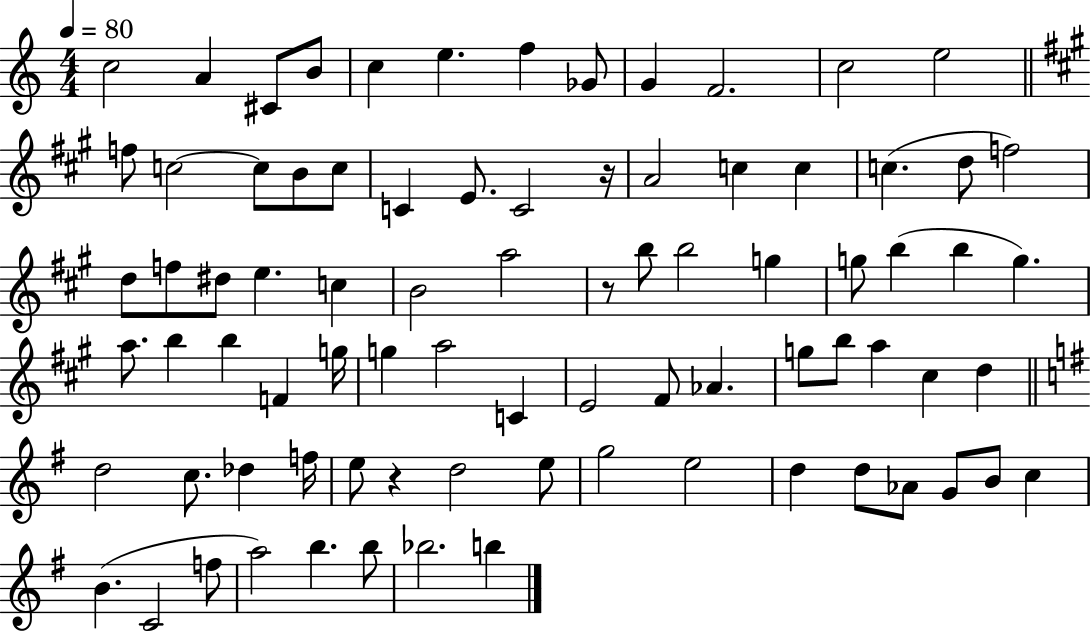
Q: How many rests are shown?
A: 3